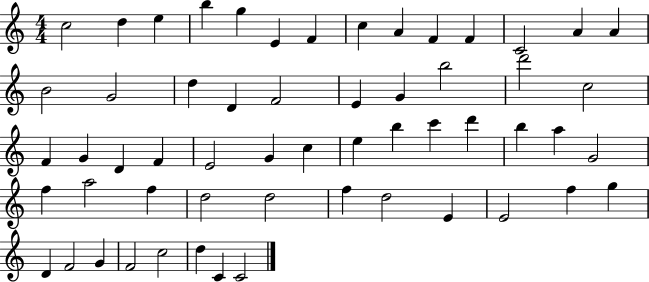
X:1
T:
M:4/4
L:1/8
K:C
c4 d2 e2 | b2 g2 E2 F2 | c2 A2 F2 F2 | C4 A2 A2 |
B4 G4 | d2 D2 F4 | E2 G2 b4 | d'4 c4 |
F2 G2 D2 F2 | E4 G2 c2 | e2 b2 c'2 d'2 | b2 a2 G4 |
f2 a4 f2 | d4 d4 | f2 d4 E2 | E4 f2 g2 |
D2 F4 G2 | F4 c4 | d2 C2 C4 |]